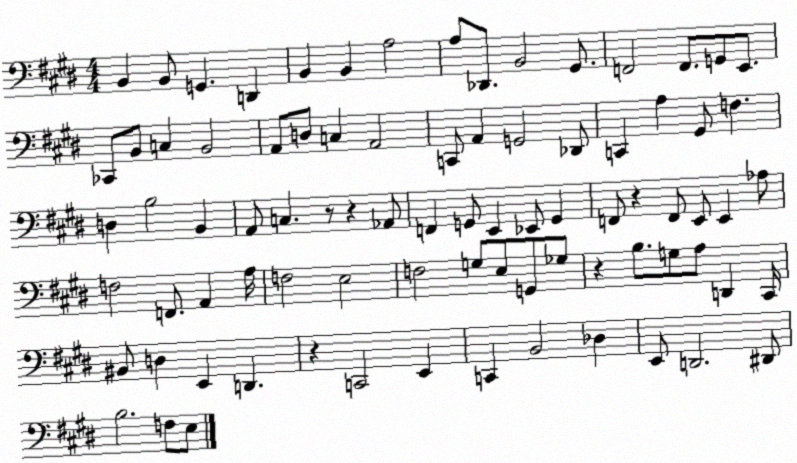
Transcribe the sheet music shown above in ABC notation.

X:1
T:
M:4/4
L:1/8
K:E clef=bass
B,,2 B,, =G,,3 =D,,2 | B,,2 B,,2 A,4 | A, _D,,3/2 B,,4 G,,3/2 | =F,,4 =F,,3/2 =G,, E,,3/2 |
_C,, B,, =C,2 B,,4 | A,, =D, =C,2 A,,4 | =C,, A,,2 =G,,4 _D,, | =C,,2 A,2 G,, =F,3 |
=D,2 B,4 B,,2 | A,, =C,3 z z2 _A,, | =F,,2 =G,, E,,2 _E,, =G,,2 | =F,, z2 =F,, E,, E,,2 _A, |
=F,4 =F,,3/2 A,,2 A,/2 | =F,4 E,4 | =F,4 =G, E, =G,, _G, | z2 B,3/2 =G, A, =D,,2 C,,/2 |
^B,, =D,2 E,,2 =D,,3 | z2 =C,,4 E,,2 | =C,,2 B,,4 _D,2 | E,, =D,,6 ^D,, |
B,6 =F, E, |]